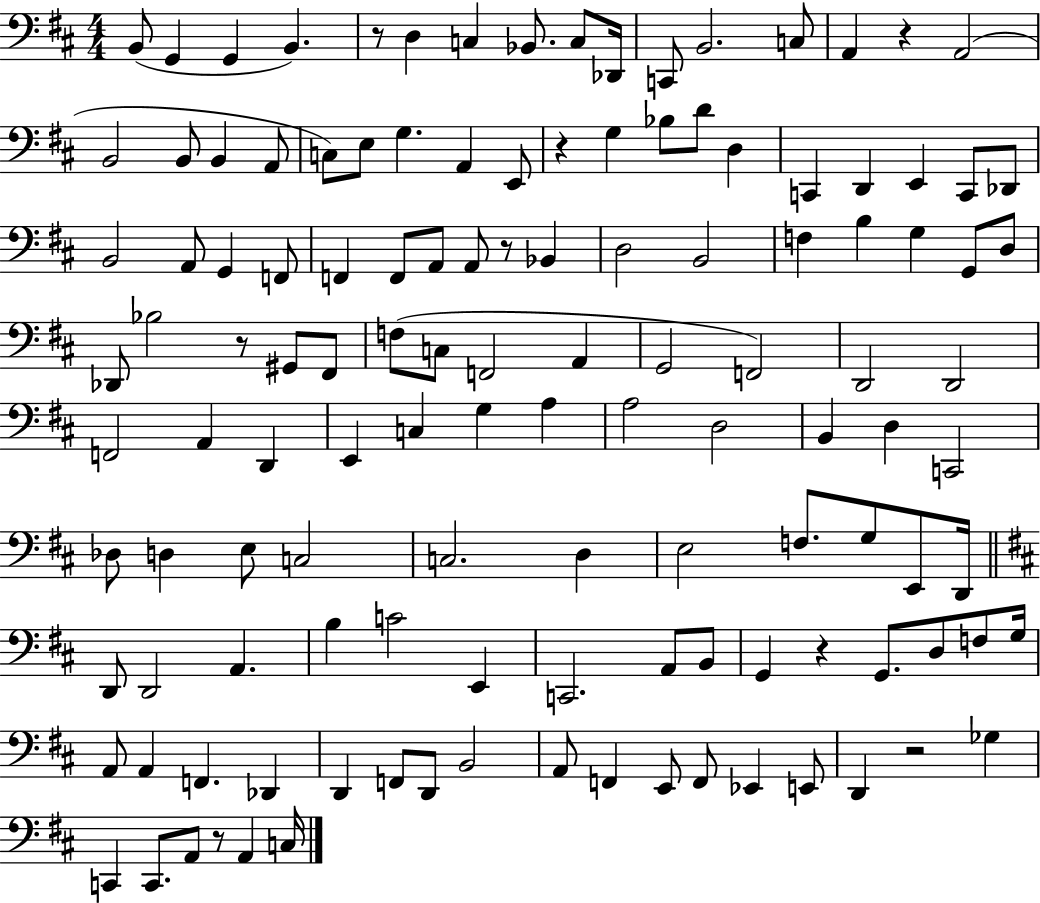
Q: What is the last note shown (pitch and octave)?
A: C3